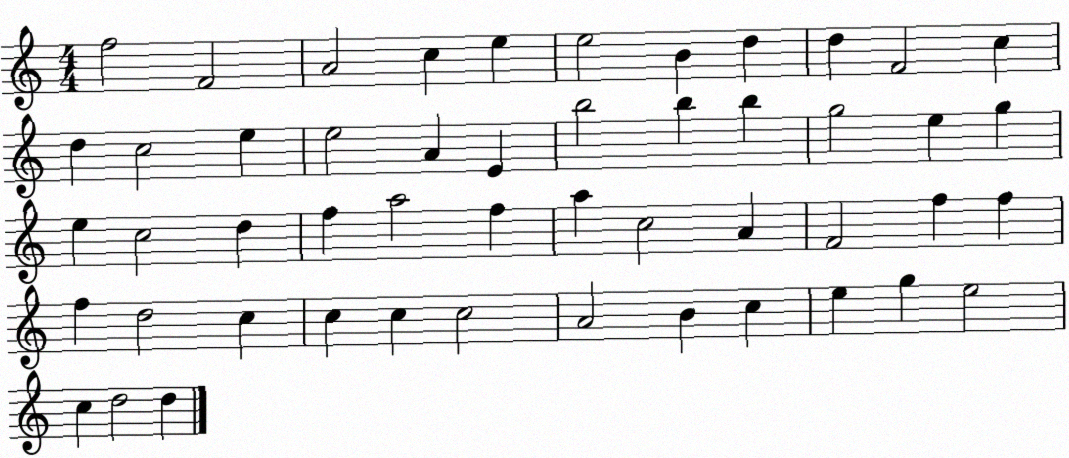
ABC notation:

X:1
T:
M:4/4
L:1/8
K:C
f4 F4 | A4 c2 e2 | e4 B2 d2 | d2 F4 c2 |
d2 c4 e2 | e4 A2 E2 | b4 b2 b2 | g4 e2 g2 |
e2 c4 d2 | f2 a4 f2 | a2 c4 A2 | F4 f2 f2 |
f2 d4 c2 | c2 c2 c4 | A4 B2 c2 | e2 g2 e4 |
c2 d4 d2 |]